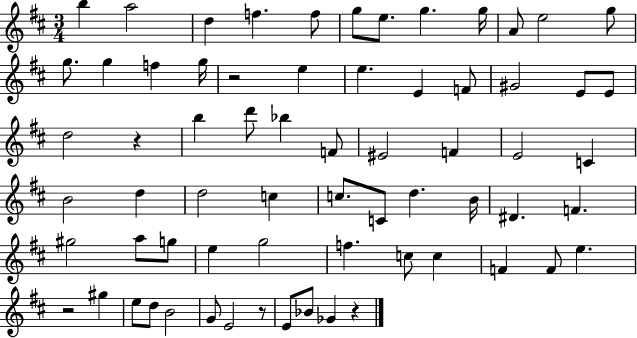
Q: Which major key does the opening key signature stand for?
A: D major